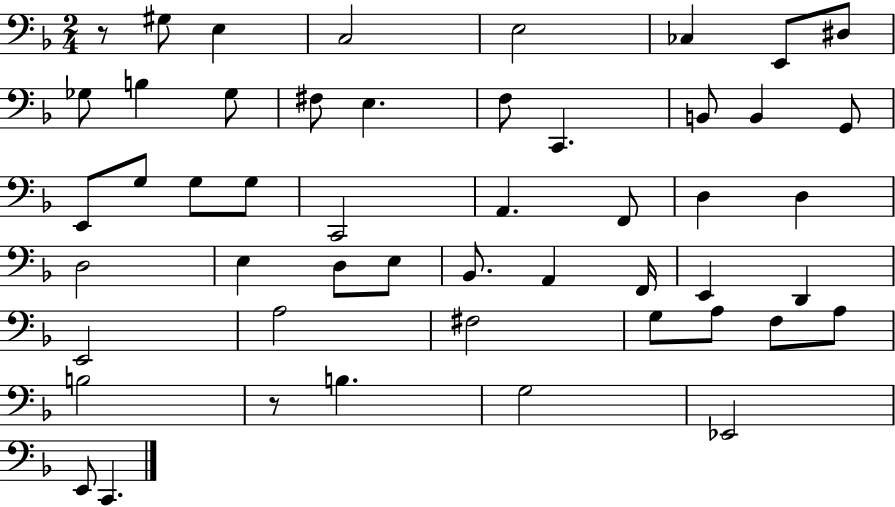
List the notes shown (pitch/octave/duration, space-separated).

R/e G#3/e E3/q C3/h E3/h Cb3/q E2/e D#3/e Gb3/e B3/q Gb3/e F#3/e E3/q. F3/e C2/q. B2/e B2/q G2/e E2/e G3/e G3/e G3/e C2/h A2/q. F2/e D3/q D3/q D3/h E3/q D3/e E3/e Bb2/e. A2/q F2/s E2/q D2/q E2/h A3/h F#3/h G3/e A3/e F3/e A3/e B3/h R/e B3/q. G3/h Eb2/h E2/e C2/q.